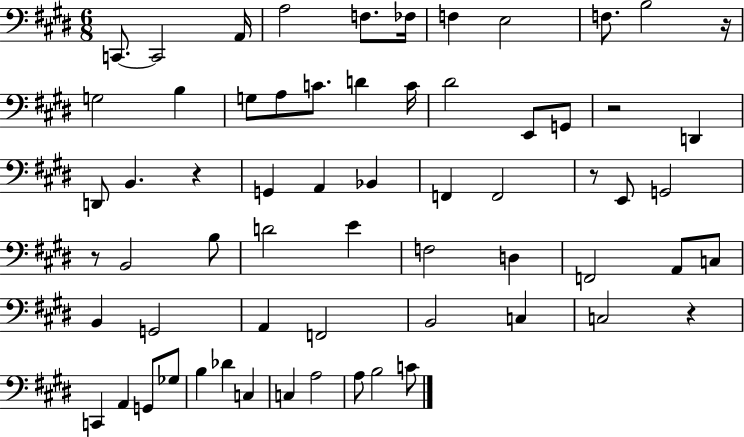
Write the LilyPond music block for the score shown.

{
  \clef bass
  \numericTimeSignature
  \time 6/8
  \key e \major
  c,8.~ c,2 a,16 | a2 f8. fes16 | f4 e2 | f8. b2 r16 | \break g2 b4 | g8 a8 c'8. d'4 c'16 | dis'2 e,8 g,8 | r2 d,4 | \break d,8 b,4. r4 | g,4 a,4 bes,4 | f,4 f,2 | r8 e,8 g,2 | \break r8 b,2 b8 | d'2 e'4 | f2 d4 | f,2 a,8 c8 | \break b,4 g,2 | a,4 f,2 | b,2 c4 | c2 r4 | \break c,4 a,4 g,8 ges8 | b4 des'4 c4 | c4 a2 | a8 b2 c'8 | \break \bar "|."
}